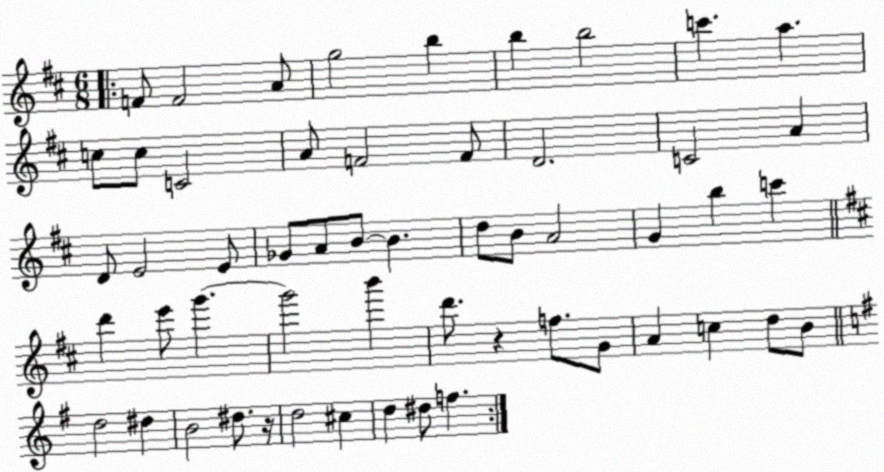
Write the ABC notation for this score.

X:1
T:
M:6/8
L:1/8
K:D
|: =F =F4 A | g4 b2 | b2 b4 | =c'3 a3 |
=c =c =C4 | A =F4 =F | D6 | =C4 A2 |
D E4 E | _G A B- B3 | d B A4 | G2 b2 =c'2 ||
K:Bm
d'2 e' g'3- | g'4 b'2 | d'3/2 z2 =f3/2 G | A2 =c2 d B ||
K:Em
d4 ^d2 | B4 ^d3/2 z/2 | d4 ^c2 | d2 ^d =f3 :|